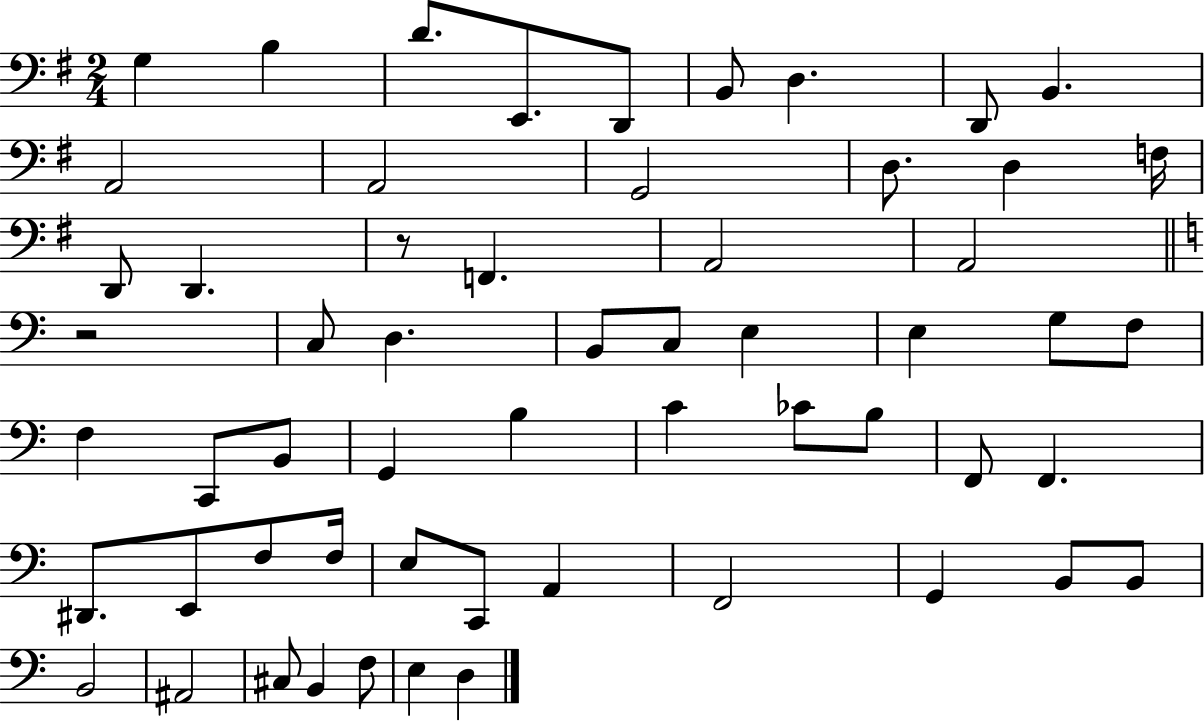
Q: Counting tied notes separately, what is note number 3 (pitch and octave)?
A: D4